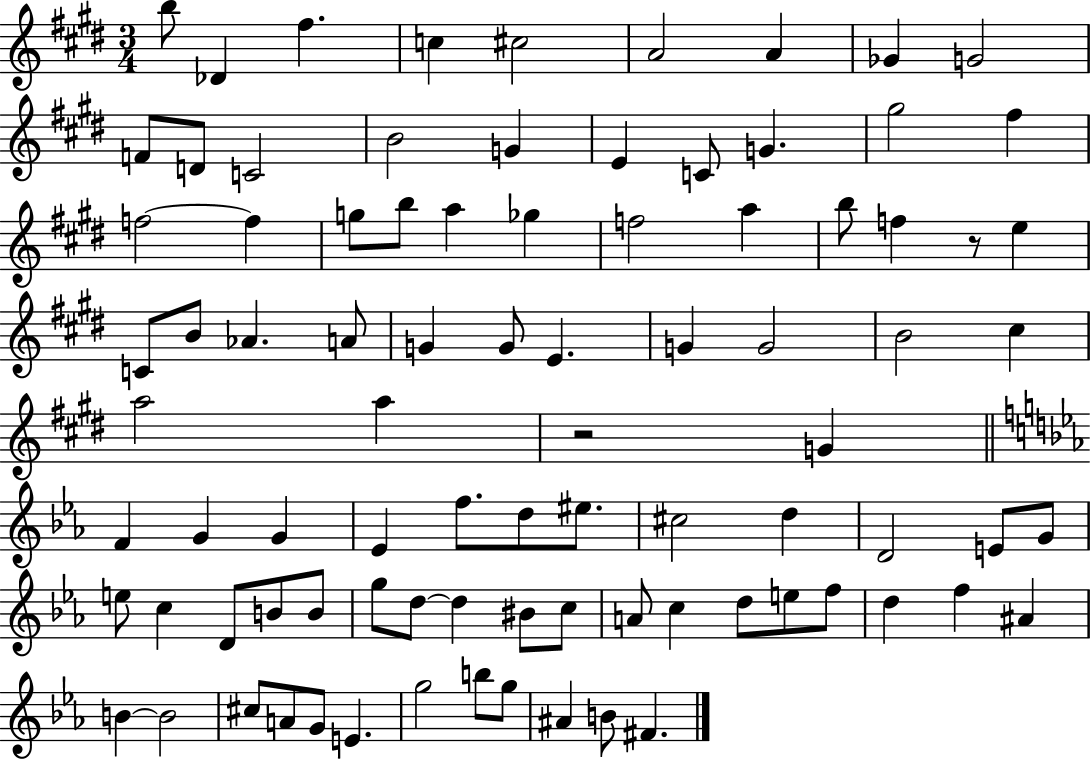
B5/e Db4/q F#5/q. C5/q C#5/h A4/h A4/q Gb4/q G4/h F4/e D4/e C4/h B4/h G4/q E4/q C4/e G4/q. G#5/h F#5/q F5/h F5/q G5/e B5/e A5/q Gb5/q F5/h A5/q B5/e F5/q R/e E5/q C4/e B4/e Ab4/q. A4/e G4/q G4/e E4/q. G4/q G4/h B4/h C#5/q A5/h A5/q R/h G4/q F4/q G4/q G4/q Eb4/q F5/e. D5/e E#5/e. C#5/h D5/q D4/h E4/e G4/e E5/e C5/q D4/e B4/e B4/e G5/e D5/e D5/q B#4/e C5/e A4/e C5/q D5/e E5/e F5/e D5/q F5/q A#4/q B4/q B4/h C#5/e A4/e G4/e E4/q. G5/h B5/e G5/e A#4/q B4/e F#4/q.